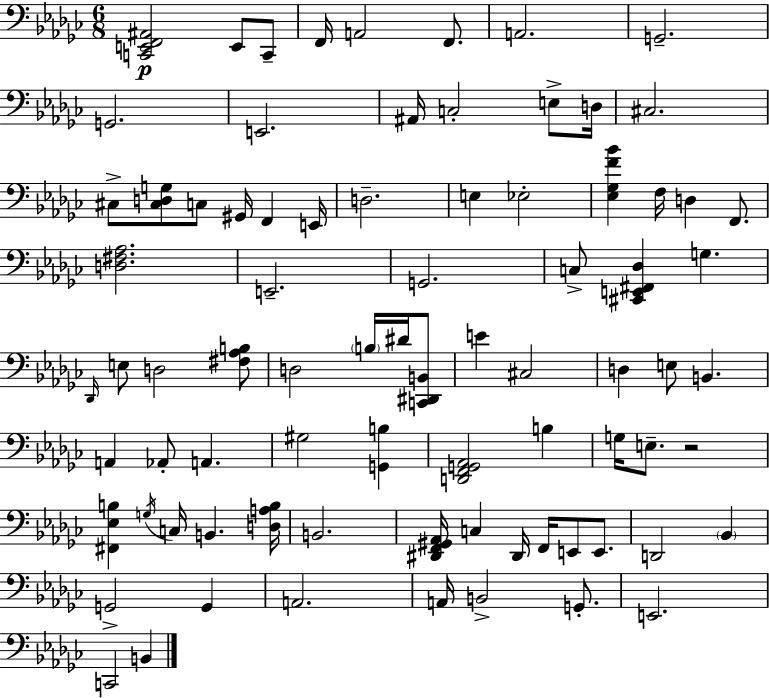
[C2,E2,F2,A#2]/h E2/e C2/e F2/s A2/h F2/e. A2/h. G2/h. G2/h. E2/h. A#2/s C3/h E3/e D3/s C#3/h. C#3/e [C#3,D3,G3]/e C3/e G#2/s F2/q E2/s D3/h. E3/q Eb3/h [Eb3,Gb3,F4,Bb4]/q F3/s D3/q F2/e. [D3,F#3,Ab3]/h. E2/h. G2/h. C3/e [C#2,E2,F#2,Db3]/q G3/q. {Db2/s} E3/e D3/h [F#3,Ab3,B3]/e D3/h B3/s D#4/s [C2,D#2,B2]/e E4/q C#3/h D3/q E3/e B2/q. A2/q Ab2/e A2/q. G#3/h [G2,B3]/q [D2,F2,G2,Ab2]/h B3/q G3/s E3/e. R/h [F#2,Eb3,B3]/q {G3/s} C3/s B2/q. [D3,A3,B3]/s B2/h. [D#2,F2,G#2,Ab2]/s C3/q D#2/s F2/s E2/e E2/e. D2/h Bb2/q G2/h G2/q A2/h. A2/s B2/h G2/e. E2/h. C2/h B2/q